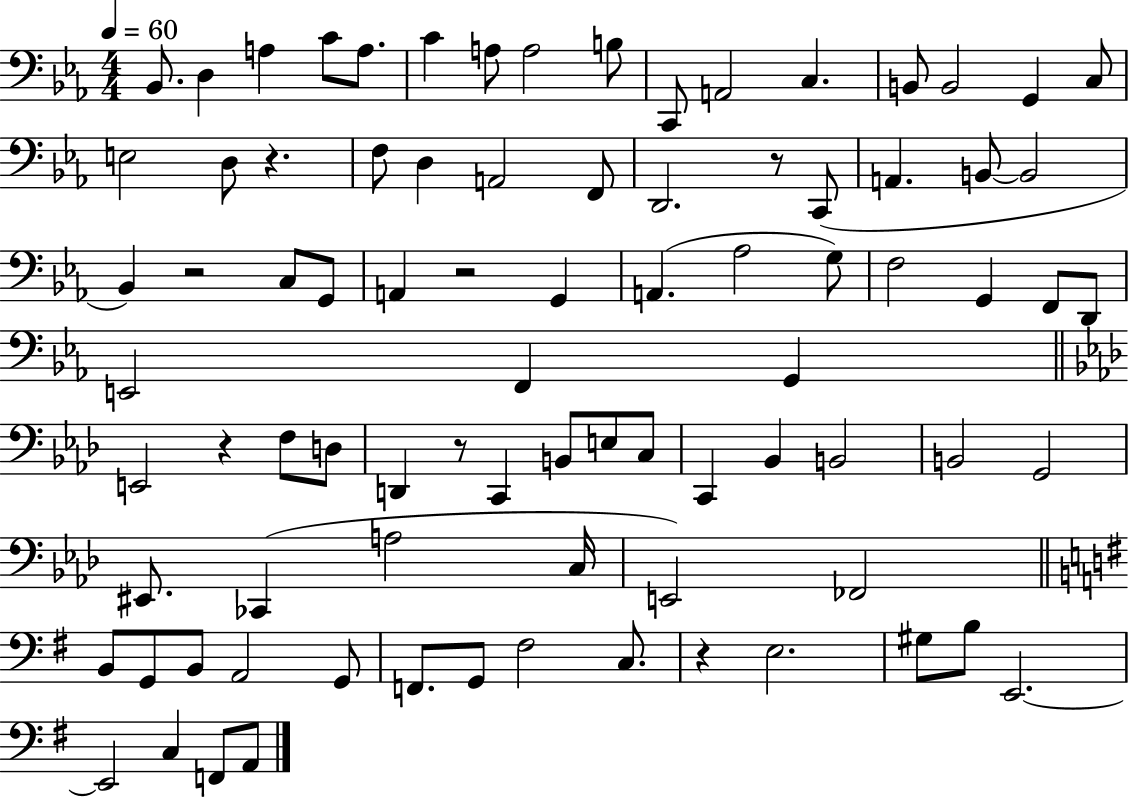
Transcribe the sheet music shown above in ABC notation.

X:1
T:
M:4/4
L:1/8
Q:1/4=60
K:Eb clef=bass
B,,3/2 D,2 =A,2 C =A,3/2 | C2 =A, =A,4 =B, | C,, =A,,4 C,3 | =B,, =B,,4 G,,2 C, |
=E,4 D, z3 | F, D,2 =A,,4 F,, | D,,6 z (C,, | =A,,3 =B,,- =B,,4 |
B,,2) z4 C, G,, | =A,,2 z4 G,,2 | (=A,,3 _A,4 G,) | F,4 G,,2 F,, D,, |
=E,,4 F,,2 G,,2 ||
K:Ab clef=bass
=E,,4 z2 F, =D, | =D,,2 z C,,2 =B,, =E, C, | C,,2 B,,2 =B,,4 | =B,,4 G,,4 |
^E,,3/2 (_C,,2 =A,4 =C,/2 | =E,,4) _F,,4 ||
K:G clef=bass
B,, G,, B,, A,,4 G,, | =F,,3/2 G,, ^F,4 C,3/2 | z2 E,6 | ^G, B, E,,6- |
E,,4 C,2 =F,, A,, |]